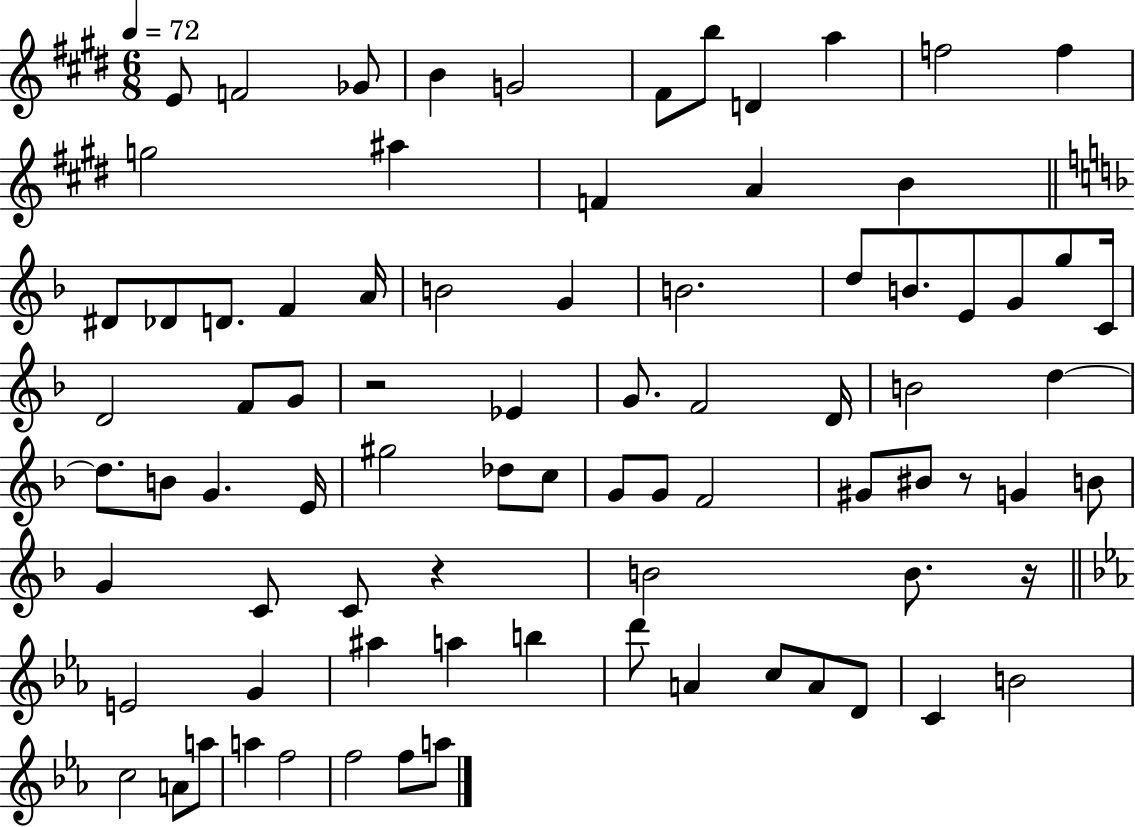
E4/e F4/h Gb4/e B4/q G4/h F#4/e B5/e D4/q A5/q F5/h F5/q G5/h A#5/q F4/q A4/q B4/q D#4/e Db4/e D4/e. F4/q A4/s B4/h G4/q B4/h. D5/e B4/e. E4/e G4/e G5/e C4/s D4/h F4/e G4/e R/h Eb4/q G4/e. F4/h D4/s B4/h D5/q D5/e. B4/e G4/q. E4/s G#5/h Db5/e C5/e G4/e G4/e F4/h G#4/e B#4/e R/e G4/q B4/e G4/q C4/e C4/e R/q B4/h B4/e. R/s E4/h G4/q A#5/q A5/q B5/q D6/e A4/q C5/e A4/e D4/e C4/q B4/h C5/h A4/e A5/e A5/q F5/h F5/h F5/e A5/e